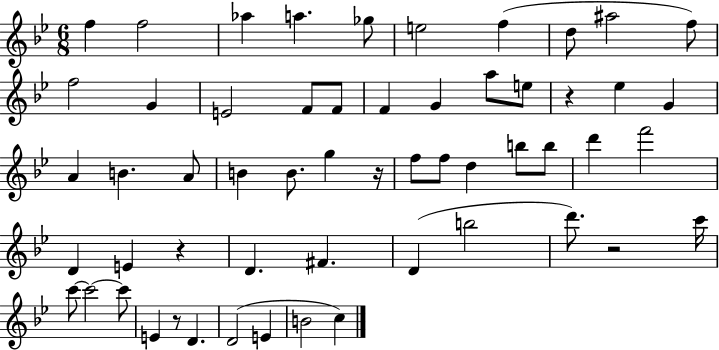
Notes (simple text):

F5/q F5/h Ab5/q A5/q. Gb5/e E5/h F5/q D5/e A#5/h F5/e F5/h G4/q E4/h F4/e F4/e F4/q G4/q A5/e E5/e R/q Eb5/q G4/q A4/q B4/q. A4/e B4/q B4/e. G5/q R/s F5/e F5/e D5/q B5/e B5/e D6/q F6/h D4/q E4/q R/q D4/q. F#4/q. D4/q B5/h D6/e. R/h C6/s C6/e C6/h C6/e E4/q R/e D4/q. D4/h E4/q B4/h C5/q